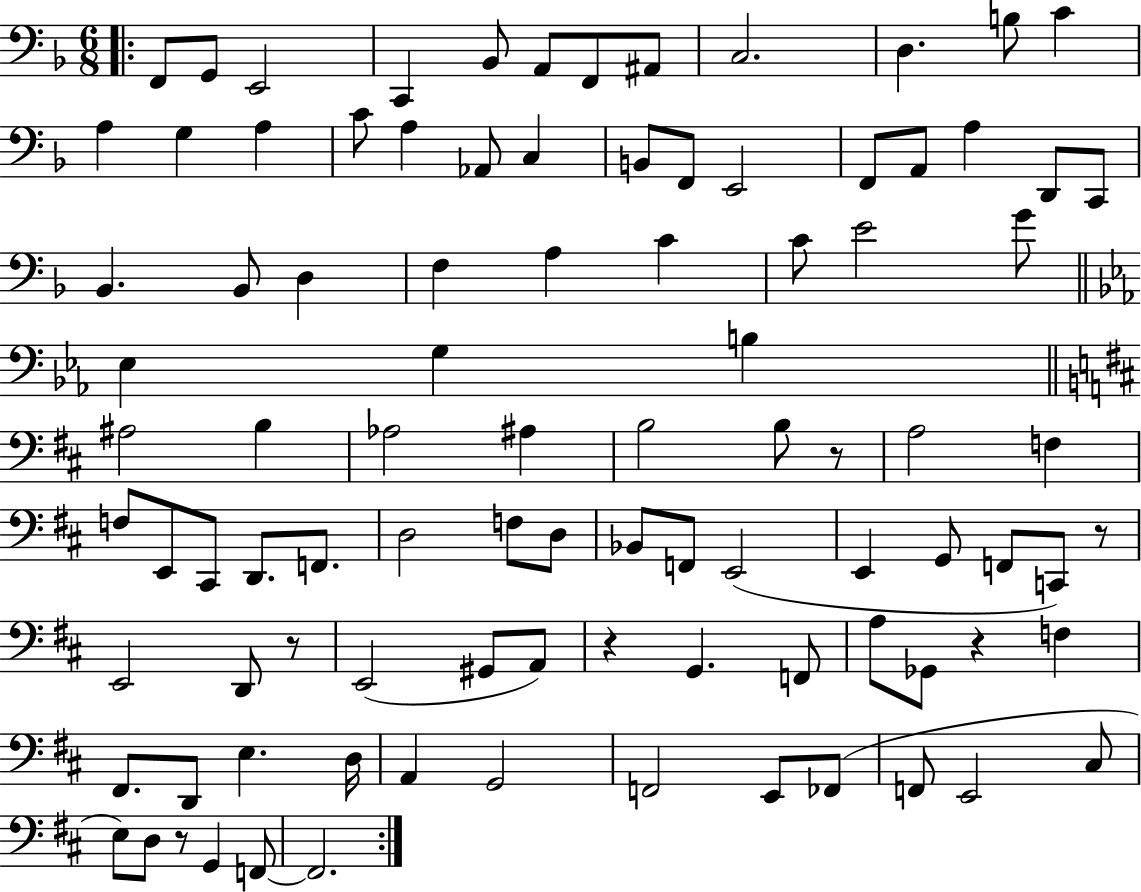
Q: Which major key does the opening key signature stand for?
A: F major